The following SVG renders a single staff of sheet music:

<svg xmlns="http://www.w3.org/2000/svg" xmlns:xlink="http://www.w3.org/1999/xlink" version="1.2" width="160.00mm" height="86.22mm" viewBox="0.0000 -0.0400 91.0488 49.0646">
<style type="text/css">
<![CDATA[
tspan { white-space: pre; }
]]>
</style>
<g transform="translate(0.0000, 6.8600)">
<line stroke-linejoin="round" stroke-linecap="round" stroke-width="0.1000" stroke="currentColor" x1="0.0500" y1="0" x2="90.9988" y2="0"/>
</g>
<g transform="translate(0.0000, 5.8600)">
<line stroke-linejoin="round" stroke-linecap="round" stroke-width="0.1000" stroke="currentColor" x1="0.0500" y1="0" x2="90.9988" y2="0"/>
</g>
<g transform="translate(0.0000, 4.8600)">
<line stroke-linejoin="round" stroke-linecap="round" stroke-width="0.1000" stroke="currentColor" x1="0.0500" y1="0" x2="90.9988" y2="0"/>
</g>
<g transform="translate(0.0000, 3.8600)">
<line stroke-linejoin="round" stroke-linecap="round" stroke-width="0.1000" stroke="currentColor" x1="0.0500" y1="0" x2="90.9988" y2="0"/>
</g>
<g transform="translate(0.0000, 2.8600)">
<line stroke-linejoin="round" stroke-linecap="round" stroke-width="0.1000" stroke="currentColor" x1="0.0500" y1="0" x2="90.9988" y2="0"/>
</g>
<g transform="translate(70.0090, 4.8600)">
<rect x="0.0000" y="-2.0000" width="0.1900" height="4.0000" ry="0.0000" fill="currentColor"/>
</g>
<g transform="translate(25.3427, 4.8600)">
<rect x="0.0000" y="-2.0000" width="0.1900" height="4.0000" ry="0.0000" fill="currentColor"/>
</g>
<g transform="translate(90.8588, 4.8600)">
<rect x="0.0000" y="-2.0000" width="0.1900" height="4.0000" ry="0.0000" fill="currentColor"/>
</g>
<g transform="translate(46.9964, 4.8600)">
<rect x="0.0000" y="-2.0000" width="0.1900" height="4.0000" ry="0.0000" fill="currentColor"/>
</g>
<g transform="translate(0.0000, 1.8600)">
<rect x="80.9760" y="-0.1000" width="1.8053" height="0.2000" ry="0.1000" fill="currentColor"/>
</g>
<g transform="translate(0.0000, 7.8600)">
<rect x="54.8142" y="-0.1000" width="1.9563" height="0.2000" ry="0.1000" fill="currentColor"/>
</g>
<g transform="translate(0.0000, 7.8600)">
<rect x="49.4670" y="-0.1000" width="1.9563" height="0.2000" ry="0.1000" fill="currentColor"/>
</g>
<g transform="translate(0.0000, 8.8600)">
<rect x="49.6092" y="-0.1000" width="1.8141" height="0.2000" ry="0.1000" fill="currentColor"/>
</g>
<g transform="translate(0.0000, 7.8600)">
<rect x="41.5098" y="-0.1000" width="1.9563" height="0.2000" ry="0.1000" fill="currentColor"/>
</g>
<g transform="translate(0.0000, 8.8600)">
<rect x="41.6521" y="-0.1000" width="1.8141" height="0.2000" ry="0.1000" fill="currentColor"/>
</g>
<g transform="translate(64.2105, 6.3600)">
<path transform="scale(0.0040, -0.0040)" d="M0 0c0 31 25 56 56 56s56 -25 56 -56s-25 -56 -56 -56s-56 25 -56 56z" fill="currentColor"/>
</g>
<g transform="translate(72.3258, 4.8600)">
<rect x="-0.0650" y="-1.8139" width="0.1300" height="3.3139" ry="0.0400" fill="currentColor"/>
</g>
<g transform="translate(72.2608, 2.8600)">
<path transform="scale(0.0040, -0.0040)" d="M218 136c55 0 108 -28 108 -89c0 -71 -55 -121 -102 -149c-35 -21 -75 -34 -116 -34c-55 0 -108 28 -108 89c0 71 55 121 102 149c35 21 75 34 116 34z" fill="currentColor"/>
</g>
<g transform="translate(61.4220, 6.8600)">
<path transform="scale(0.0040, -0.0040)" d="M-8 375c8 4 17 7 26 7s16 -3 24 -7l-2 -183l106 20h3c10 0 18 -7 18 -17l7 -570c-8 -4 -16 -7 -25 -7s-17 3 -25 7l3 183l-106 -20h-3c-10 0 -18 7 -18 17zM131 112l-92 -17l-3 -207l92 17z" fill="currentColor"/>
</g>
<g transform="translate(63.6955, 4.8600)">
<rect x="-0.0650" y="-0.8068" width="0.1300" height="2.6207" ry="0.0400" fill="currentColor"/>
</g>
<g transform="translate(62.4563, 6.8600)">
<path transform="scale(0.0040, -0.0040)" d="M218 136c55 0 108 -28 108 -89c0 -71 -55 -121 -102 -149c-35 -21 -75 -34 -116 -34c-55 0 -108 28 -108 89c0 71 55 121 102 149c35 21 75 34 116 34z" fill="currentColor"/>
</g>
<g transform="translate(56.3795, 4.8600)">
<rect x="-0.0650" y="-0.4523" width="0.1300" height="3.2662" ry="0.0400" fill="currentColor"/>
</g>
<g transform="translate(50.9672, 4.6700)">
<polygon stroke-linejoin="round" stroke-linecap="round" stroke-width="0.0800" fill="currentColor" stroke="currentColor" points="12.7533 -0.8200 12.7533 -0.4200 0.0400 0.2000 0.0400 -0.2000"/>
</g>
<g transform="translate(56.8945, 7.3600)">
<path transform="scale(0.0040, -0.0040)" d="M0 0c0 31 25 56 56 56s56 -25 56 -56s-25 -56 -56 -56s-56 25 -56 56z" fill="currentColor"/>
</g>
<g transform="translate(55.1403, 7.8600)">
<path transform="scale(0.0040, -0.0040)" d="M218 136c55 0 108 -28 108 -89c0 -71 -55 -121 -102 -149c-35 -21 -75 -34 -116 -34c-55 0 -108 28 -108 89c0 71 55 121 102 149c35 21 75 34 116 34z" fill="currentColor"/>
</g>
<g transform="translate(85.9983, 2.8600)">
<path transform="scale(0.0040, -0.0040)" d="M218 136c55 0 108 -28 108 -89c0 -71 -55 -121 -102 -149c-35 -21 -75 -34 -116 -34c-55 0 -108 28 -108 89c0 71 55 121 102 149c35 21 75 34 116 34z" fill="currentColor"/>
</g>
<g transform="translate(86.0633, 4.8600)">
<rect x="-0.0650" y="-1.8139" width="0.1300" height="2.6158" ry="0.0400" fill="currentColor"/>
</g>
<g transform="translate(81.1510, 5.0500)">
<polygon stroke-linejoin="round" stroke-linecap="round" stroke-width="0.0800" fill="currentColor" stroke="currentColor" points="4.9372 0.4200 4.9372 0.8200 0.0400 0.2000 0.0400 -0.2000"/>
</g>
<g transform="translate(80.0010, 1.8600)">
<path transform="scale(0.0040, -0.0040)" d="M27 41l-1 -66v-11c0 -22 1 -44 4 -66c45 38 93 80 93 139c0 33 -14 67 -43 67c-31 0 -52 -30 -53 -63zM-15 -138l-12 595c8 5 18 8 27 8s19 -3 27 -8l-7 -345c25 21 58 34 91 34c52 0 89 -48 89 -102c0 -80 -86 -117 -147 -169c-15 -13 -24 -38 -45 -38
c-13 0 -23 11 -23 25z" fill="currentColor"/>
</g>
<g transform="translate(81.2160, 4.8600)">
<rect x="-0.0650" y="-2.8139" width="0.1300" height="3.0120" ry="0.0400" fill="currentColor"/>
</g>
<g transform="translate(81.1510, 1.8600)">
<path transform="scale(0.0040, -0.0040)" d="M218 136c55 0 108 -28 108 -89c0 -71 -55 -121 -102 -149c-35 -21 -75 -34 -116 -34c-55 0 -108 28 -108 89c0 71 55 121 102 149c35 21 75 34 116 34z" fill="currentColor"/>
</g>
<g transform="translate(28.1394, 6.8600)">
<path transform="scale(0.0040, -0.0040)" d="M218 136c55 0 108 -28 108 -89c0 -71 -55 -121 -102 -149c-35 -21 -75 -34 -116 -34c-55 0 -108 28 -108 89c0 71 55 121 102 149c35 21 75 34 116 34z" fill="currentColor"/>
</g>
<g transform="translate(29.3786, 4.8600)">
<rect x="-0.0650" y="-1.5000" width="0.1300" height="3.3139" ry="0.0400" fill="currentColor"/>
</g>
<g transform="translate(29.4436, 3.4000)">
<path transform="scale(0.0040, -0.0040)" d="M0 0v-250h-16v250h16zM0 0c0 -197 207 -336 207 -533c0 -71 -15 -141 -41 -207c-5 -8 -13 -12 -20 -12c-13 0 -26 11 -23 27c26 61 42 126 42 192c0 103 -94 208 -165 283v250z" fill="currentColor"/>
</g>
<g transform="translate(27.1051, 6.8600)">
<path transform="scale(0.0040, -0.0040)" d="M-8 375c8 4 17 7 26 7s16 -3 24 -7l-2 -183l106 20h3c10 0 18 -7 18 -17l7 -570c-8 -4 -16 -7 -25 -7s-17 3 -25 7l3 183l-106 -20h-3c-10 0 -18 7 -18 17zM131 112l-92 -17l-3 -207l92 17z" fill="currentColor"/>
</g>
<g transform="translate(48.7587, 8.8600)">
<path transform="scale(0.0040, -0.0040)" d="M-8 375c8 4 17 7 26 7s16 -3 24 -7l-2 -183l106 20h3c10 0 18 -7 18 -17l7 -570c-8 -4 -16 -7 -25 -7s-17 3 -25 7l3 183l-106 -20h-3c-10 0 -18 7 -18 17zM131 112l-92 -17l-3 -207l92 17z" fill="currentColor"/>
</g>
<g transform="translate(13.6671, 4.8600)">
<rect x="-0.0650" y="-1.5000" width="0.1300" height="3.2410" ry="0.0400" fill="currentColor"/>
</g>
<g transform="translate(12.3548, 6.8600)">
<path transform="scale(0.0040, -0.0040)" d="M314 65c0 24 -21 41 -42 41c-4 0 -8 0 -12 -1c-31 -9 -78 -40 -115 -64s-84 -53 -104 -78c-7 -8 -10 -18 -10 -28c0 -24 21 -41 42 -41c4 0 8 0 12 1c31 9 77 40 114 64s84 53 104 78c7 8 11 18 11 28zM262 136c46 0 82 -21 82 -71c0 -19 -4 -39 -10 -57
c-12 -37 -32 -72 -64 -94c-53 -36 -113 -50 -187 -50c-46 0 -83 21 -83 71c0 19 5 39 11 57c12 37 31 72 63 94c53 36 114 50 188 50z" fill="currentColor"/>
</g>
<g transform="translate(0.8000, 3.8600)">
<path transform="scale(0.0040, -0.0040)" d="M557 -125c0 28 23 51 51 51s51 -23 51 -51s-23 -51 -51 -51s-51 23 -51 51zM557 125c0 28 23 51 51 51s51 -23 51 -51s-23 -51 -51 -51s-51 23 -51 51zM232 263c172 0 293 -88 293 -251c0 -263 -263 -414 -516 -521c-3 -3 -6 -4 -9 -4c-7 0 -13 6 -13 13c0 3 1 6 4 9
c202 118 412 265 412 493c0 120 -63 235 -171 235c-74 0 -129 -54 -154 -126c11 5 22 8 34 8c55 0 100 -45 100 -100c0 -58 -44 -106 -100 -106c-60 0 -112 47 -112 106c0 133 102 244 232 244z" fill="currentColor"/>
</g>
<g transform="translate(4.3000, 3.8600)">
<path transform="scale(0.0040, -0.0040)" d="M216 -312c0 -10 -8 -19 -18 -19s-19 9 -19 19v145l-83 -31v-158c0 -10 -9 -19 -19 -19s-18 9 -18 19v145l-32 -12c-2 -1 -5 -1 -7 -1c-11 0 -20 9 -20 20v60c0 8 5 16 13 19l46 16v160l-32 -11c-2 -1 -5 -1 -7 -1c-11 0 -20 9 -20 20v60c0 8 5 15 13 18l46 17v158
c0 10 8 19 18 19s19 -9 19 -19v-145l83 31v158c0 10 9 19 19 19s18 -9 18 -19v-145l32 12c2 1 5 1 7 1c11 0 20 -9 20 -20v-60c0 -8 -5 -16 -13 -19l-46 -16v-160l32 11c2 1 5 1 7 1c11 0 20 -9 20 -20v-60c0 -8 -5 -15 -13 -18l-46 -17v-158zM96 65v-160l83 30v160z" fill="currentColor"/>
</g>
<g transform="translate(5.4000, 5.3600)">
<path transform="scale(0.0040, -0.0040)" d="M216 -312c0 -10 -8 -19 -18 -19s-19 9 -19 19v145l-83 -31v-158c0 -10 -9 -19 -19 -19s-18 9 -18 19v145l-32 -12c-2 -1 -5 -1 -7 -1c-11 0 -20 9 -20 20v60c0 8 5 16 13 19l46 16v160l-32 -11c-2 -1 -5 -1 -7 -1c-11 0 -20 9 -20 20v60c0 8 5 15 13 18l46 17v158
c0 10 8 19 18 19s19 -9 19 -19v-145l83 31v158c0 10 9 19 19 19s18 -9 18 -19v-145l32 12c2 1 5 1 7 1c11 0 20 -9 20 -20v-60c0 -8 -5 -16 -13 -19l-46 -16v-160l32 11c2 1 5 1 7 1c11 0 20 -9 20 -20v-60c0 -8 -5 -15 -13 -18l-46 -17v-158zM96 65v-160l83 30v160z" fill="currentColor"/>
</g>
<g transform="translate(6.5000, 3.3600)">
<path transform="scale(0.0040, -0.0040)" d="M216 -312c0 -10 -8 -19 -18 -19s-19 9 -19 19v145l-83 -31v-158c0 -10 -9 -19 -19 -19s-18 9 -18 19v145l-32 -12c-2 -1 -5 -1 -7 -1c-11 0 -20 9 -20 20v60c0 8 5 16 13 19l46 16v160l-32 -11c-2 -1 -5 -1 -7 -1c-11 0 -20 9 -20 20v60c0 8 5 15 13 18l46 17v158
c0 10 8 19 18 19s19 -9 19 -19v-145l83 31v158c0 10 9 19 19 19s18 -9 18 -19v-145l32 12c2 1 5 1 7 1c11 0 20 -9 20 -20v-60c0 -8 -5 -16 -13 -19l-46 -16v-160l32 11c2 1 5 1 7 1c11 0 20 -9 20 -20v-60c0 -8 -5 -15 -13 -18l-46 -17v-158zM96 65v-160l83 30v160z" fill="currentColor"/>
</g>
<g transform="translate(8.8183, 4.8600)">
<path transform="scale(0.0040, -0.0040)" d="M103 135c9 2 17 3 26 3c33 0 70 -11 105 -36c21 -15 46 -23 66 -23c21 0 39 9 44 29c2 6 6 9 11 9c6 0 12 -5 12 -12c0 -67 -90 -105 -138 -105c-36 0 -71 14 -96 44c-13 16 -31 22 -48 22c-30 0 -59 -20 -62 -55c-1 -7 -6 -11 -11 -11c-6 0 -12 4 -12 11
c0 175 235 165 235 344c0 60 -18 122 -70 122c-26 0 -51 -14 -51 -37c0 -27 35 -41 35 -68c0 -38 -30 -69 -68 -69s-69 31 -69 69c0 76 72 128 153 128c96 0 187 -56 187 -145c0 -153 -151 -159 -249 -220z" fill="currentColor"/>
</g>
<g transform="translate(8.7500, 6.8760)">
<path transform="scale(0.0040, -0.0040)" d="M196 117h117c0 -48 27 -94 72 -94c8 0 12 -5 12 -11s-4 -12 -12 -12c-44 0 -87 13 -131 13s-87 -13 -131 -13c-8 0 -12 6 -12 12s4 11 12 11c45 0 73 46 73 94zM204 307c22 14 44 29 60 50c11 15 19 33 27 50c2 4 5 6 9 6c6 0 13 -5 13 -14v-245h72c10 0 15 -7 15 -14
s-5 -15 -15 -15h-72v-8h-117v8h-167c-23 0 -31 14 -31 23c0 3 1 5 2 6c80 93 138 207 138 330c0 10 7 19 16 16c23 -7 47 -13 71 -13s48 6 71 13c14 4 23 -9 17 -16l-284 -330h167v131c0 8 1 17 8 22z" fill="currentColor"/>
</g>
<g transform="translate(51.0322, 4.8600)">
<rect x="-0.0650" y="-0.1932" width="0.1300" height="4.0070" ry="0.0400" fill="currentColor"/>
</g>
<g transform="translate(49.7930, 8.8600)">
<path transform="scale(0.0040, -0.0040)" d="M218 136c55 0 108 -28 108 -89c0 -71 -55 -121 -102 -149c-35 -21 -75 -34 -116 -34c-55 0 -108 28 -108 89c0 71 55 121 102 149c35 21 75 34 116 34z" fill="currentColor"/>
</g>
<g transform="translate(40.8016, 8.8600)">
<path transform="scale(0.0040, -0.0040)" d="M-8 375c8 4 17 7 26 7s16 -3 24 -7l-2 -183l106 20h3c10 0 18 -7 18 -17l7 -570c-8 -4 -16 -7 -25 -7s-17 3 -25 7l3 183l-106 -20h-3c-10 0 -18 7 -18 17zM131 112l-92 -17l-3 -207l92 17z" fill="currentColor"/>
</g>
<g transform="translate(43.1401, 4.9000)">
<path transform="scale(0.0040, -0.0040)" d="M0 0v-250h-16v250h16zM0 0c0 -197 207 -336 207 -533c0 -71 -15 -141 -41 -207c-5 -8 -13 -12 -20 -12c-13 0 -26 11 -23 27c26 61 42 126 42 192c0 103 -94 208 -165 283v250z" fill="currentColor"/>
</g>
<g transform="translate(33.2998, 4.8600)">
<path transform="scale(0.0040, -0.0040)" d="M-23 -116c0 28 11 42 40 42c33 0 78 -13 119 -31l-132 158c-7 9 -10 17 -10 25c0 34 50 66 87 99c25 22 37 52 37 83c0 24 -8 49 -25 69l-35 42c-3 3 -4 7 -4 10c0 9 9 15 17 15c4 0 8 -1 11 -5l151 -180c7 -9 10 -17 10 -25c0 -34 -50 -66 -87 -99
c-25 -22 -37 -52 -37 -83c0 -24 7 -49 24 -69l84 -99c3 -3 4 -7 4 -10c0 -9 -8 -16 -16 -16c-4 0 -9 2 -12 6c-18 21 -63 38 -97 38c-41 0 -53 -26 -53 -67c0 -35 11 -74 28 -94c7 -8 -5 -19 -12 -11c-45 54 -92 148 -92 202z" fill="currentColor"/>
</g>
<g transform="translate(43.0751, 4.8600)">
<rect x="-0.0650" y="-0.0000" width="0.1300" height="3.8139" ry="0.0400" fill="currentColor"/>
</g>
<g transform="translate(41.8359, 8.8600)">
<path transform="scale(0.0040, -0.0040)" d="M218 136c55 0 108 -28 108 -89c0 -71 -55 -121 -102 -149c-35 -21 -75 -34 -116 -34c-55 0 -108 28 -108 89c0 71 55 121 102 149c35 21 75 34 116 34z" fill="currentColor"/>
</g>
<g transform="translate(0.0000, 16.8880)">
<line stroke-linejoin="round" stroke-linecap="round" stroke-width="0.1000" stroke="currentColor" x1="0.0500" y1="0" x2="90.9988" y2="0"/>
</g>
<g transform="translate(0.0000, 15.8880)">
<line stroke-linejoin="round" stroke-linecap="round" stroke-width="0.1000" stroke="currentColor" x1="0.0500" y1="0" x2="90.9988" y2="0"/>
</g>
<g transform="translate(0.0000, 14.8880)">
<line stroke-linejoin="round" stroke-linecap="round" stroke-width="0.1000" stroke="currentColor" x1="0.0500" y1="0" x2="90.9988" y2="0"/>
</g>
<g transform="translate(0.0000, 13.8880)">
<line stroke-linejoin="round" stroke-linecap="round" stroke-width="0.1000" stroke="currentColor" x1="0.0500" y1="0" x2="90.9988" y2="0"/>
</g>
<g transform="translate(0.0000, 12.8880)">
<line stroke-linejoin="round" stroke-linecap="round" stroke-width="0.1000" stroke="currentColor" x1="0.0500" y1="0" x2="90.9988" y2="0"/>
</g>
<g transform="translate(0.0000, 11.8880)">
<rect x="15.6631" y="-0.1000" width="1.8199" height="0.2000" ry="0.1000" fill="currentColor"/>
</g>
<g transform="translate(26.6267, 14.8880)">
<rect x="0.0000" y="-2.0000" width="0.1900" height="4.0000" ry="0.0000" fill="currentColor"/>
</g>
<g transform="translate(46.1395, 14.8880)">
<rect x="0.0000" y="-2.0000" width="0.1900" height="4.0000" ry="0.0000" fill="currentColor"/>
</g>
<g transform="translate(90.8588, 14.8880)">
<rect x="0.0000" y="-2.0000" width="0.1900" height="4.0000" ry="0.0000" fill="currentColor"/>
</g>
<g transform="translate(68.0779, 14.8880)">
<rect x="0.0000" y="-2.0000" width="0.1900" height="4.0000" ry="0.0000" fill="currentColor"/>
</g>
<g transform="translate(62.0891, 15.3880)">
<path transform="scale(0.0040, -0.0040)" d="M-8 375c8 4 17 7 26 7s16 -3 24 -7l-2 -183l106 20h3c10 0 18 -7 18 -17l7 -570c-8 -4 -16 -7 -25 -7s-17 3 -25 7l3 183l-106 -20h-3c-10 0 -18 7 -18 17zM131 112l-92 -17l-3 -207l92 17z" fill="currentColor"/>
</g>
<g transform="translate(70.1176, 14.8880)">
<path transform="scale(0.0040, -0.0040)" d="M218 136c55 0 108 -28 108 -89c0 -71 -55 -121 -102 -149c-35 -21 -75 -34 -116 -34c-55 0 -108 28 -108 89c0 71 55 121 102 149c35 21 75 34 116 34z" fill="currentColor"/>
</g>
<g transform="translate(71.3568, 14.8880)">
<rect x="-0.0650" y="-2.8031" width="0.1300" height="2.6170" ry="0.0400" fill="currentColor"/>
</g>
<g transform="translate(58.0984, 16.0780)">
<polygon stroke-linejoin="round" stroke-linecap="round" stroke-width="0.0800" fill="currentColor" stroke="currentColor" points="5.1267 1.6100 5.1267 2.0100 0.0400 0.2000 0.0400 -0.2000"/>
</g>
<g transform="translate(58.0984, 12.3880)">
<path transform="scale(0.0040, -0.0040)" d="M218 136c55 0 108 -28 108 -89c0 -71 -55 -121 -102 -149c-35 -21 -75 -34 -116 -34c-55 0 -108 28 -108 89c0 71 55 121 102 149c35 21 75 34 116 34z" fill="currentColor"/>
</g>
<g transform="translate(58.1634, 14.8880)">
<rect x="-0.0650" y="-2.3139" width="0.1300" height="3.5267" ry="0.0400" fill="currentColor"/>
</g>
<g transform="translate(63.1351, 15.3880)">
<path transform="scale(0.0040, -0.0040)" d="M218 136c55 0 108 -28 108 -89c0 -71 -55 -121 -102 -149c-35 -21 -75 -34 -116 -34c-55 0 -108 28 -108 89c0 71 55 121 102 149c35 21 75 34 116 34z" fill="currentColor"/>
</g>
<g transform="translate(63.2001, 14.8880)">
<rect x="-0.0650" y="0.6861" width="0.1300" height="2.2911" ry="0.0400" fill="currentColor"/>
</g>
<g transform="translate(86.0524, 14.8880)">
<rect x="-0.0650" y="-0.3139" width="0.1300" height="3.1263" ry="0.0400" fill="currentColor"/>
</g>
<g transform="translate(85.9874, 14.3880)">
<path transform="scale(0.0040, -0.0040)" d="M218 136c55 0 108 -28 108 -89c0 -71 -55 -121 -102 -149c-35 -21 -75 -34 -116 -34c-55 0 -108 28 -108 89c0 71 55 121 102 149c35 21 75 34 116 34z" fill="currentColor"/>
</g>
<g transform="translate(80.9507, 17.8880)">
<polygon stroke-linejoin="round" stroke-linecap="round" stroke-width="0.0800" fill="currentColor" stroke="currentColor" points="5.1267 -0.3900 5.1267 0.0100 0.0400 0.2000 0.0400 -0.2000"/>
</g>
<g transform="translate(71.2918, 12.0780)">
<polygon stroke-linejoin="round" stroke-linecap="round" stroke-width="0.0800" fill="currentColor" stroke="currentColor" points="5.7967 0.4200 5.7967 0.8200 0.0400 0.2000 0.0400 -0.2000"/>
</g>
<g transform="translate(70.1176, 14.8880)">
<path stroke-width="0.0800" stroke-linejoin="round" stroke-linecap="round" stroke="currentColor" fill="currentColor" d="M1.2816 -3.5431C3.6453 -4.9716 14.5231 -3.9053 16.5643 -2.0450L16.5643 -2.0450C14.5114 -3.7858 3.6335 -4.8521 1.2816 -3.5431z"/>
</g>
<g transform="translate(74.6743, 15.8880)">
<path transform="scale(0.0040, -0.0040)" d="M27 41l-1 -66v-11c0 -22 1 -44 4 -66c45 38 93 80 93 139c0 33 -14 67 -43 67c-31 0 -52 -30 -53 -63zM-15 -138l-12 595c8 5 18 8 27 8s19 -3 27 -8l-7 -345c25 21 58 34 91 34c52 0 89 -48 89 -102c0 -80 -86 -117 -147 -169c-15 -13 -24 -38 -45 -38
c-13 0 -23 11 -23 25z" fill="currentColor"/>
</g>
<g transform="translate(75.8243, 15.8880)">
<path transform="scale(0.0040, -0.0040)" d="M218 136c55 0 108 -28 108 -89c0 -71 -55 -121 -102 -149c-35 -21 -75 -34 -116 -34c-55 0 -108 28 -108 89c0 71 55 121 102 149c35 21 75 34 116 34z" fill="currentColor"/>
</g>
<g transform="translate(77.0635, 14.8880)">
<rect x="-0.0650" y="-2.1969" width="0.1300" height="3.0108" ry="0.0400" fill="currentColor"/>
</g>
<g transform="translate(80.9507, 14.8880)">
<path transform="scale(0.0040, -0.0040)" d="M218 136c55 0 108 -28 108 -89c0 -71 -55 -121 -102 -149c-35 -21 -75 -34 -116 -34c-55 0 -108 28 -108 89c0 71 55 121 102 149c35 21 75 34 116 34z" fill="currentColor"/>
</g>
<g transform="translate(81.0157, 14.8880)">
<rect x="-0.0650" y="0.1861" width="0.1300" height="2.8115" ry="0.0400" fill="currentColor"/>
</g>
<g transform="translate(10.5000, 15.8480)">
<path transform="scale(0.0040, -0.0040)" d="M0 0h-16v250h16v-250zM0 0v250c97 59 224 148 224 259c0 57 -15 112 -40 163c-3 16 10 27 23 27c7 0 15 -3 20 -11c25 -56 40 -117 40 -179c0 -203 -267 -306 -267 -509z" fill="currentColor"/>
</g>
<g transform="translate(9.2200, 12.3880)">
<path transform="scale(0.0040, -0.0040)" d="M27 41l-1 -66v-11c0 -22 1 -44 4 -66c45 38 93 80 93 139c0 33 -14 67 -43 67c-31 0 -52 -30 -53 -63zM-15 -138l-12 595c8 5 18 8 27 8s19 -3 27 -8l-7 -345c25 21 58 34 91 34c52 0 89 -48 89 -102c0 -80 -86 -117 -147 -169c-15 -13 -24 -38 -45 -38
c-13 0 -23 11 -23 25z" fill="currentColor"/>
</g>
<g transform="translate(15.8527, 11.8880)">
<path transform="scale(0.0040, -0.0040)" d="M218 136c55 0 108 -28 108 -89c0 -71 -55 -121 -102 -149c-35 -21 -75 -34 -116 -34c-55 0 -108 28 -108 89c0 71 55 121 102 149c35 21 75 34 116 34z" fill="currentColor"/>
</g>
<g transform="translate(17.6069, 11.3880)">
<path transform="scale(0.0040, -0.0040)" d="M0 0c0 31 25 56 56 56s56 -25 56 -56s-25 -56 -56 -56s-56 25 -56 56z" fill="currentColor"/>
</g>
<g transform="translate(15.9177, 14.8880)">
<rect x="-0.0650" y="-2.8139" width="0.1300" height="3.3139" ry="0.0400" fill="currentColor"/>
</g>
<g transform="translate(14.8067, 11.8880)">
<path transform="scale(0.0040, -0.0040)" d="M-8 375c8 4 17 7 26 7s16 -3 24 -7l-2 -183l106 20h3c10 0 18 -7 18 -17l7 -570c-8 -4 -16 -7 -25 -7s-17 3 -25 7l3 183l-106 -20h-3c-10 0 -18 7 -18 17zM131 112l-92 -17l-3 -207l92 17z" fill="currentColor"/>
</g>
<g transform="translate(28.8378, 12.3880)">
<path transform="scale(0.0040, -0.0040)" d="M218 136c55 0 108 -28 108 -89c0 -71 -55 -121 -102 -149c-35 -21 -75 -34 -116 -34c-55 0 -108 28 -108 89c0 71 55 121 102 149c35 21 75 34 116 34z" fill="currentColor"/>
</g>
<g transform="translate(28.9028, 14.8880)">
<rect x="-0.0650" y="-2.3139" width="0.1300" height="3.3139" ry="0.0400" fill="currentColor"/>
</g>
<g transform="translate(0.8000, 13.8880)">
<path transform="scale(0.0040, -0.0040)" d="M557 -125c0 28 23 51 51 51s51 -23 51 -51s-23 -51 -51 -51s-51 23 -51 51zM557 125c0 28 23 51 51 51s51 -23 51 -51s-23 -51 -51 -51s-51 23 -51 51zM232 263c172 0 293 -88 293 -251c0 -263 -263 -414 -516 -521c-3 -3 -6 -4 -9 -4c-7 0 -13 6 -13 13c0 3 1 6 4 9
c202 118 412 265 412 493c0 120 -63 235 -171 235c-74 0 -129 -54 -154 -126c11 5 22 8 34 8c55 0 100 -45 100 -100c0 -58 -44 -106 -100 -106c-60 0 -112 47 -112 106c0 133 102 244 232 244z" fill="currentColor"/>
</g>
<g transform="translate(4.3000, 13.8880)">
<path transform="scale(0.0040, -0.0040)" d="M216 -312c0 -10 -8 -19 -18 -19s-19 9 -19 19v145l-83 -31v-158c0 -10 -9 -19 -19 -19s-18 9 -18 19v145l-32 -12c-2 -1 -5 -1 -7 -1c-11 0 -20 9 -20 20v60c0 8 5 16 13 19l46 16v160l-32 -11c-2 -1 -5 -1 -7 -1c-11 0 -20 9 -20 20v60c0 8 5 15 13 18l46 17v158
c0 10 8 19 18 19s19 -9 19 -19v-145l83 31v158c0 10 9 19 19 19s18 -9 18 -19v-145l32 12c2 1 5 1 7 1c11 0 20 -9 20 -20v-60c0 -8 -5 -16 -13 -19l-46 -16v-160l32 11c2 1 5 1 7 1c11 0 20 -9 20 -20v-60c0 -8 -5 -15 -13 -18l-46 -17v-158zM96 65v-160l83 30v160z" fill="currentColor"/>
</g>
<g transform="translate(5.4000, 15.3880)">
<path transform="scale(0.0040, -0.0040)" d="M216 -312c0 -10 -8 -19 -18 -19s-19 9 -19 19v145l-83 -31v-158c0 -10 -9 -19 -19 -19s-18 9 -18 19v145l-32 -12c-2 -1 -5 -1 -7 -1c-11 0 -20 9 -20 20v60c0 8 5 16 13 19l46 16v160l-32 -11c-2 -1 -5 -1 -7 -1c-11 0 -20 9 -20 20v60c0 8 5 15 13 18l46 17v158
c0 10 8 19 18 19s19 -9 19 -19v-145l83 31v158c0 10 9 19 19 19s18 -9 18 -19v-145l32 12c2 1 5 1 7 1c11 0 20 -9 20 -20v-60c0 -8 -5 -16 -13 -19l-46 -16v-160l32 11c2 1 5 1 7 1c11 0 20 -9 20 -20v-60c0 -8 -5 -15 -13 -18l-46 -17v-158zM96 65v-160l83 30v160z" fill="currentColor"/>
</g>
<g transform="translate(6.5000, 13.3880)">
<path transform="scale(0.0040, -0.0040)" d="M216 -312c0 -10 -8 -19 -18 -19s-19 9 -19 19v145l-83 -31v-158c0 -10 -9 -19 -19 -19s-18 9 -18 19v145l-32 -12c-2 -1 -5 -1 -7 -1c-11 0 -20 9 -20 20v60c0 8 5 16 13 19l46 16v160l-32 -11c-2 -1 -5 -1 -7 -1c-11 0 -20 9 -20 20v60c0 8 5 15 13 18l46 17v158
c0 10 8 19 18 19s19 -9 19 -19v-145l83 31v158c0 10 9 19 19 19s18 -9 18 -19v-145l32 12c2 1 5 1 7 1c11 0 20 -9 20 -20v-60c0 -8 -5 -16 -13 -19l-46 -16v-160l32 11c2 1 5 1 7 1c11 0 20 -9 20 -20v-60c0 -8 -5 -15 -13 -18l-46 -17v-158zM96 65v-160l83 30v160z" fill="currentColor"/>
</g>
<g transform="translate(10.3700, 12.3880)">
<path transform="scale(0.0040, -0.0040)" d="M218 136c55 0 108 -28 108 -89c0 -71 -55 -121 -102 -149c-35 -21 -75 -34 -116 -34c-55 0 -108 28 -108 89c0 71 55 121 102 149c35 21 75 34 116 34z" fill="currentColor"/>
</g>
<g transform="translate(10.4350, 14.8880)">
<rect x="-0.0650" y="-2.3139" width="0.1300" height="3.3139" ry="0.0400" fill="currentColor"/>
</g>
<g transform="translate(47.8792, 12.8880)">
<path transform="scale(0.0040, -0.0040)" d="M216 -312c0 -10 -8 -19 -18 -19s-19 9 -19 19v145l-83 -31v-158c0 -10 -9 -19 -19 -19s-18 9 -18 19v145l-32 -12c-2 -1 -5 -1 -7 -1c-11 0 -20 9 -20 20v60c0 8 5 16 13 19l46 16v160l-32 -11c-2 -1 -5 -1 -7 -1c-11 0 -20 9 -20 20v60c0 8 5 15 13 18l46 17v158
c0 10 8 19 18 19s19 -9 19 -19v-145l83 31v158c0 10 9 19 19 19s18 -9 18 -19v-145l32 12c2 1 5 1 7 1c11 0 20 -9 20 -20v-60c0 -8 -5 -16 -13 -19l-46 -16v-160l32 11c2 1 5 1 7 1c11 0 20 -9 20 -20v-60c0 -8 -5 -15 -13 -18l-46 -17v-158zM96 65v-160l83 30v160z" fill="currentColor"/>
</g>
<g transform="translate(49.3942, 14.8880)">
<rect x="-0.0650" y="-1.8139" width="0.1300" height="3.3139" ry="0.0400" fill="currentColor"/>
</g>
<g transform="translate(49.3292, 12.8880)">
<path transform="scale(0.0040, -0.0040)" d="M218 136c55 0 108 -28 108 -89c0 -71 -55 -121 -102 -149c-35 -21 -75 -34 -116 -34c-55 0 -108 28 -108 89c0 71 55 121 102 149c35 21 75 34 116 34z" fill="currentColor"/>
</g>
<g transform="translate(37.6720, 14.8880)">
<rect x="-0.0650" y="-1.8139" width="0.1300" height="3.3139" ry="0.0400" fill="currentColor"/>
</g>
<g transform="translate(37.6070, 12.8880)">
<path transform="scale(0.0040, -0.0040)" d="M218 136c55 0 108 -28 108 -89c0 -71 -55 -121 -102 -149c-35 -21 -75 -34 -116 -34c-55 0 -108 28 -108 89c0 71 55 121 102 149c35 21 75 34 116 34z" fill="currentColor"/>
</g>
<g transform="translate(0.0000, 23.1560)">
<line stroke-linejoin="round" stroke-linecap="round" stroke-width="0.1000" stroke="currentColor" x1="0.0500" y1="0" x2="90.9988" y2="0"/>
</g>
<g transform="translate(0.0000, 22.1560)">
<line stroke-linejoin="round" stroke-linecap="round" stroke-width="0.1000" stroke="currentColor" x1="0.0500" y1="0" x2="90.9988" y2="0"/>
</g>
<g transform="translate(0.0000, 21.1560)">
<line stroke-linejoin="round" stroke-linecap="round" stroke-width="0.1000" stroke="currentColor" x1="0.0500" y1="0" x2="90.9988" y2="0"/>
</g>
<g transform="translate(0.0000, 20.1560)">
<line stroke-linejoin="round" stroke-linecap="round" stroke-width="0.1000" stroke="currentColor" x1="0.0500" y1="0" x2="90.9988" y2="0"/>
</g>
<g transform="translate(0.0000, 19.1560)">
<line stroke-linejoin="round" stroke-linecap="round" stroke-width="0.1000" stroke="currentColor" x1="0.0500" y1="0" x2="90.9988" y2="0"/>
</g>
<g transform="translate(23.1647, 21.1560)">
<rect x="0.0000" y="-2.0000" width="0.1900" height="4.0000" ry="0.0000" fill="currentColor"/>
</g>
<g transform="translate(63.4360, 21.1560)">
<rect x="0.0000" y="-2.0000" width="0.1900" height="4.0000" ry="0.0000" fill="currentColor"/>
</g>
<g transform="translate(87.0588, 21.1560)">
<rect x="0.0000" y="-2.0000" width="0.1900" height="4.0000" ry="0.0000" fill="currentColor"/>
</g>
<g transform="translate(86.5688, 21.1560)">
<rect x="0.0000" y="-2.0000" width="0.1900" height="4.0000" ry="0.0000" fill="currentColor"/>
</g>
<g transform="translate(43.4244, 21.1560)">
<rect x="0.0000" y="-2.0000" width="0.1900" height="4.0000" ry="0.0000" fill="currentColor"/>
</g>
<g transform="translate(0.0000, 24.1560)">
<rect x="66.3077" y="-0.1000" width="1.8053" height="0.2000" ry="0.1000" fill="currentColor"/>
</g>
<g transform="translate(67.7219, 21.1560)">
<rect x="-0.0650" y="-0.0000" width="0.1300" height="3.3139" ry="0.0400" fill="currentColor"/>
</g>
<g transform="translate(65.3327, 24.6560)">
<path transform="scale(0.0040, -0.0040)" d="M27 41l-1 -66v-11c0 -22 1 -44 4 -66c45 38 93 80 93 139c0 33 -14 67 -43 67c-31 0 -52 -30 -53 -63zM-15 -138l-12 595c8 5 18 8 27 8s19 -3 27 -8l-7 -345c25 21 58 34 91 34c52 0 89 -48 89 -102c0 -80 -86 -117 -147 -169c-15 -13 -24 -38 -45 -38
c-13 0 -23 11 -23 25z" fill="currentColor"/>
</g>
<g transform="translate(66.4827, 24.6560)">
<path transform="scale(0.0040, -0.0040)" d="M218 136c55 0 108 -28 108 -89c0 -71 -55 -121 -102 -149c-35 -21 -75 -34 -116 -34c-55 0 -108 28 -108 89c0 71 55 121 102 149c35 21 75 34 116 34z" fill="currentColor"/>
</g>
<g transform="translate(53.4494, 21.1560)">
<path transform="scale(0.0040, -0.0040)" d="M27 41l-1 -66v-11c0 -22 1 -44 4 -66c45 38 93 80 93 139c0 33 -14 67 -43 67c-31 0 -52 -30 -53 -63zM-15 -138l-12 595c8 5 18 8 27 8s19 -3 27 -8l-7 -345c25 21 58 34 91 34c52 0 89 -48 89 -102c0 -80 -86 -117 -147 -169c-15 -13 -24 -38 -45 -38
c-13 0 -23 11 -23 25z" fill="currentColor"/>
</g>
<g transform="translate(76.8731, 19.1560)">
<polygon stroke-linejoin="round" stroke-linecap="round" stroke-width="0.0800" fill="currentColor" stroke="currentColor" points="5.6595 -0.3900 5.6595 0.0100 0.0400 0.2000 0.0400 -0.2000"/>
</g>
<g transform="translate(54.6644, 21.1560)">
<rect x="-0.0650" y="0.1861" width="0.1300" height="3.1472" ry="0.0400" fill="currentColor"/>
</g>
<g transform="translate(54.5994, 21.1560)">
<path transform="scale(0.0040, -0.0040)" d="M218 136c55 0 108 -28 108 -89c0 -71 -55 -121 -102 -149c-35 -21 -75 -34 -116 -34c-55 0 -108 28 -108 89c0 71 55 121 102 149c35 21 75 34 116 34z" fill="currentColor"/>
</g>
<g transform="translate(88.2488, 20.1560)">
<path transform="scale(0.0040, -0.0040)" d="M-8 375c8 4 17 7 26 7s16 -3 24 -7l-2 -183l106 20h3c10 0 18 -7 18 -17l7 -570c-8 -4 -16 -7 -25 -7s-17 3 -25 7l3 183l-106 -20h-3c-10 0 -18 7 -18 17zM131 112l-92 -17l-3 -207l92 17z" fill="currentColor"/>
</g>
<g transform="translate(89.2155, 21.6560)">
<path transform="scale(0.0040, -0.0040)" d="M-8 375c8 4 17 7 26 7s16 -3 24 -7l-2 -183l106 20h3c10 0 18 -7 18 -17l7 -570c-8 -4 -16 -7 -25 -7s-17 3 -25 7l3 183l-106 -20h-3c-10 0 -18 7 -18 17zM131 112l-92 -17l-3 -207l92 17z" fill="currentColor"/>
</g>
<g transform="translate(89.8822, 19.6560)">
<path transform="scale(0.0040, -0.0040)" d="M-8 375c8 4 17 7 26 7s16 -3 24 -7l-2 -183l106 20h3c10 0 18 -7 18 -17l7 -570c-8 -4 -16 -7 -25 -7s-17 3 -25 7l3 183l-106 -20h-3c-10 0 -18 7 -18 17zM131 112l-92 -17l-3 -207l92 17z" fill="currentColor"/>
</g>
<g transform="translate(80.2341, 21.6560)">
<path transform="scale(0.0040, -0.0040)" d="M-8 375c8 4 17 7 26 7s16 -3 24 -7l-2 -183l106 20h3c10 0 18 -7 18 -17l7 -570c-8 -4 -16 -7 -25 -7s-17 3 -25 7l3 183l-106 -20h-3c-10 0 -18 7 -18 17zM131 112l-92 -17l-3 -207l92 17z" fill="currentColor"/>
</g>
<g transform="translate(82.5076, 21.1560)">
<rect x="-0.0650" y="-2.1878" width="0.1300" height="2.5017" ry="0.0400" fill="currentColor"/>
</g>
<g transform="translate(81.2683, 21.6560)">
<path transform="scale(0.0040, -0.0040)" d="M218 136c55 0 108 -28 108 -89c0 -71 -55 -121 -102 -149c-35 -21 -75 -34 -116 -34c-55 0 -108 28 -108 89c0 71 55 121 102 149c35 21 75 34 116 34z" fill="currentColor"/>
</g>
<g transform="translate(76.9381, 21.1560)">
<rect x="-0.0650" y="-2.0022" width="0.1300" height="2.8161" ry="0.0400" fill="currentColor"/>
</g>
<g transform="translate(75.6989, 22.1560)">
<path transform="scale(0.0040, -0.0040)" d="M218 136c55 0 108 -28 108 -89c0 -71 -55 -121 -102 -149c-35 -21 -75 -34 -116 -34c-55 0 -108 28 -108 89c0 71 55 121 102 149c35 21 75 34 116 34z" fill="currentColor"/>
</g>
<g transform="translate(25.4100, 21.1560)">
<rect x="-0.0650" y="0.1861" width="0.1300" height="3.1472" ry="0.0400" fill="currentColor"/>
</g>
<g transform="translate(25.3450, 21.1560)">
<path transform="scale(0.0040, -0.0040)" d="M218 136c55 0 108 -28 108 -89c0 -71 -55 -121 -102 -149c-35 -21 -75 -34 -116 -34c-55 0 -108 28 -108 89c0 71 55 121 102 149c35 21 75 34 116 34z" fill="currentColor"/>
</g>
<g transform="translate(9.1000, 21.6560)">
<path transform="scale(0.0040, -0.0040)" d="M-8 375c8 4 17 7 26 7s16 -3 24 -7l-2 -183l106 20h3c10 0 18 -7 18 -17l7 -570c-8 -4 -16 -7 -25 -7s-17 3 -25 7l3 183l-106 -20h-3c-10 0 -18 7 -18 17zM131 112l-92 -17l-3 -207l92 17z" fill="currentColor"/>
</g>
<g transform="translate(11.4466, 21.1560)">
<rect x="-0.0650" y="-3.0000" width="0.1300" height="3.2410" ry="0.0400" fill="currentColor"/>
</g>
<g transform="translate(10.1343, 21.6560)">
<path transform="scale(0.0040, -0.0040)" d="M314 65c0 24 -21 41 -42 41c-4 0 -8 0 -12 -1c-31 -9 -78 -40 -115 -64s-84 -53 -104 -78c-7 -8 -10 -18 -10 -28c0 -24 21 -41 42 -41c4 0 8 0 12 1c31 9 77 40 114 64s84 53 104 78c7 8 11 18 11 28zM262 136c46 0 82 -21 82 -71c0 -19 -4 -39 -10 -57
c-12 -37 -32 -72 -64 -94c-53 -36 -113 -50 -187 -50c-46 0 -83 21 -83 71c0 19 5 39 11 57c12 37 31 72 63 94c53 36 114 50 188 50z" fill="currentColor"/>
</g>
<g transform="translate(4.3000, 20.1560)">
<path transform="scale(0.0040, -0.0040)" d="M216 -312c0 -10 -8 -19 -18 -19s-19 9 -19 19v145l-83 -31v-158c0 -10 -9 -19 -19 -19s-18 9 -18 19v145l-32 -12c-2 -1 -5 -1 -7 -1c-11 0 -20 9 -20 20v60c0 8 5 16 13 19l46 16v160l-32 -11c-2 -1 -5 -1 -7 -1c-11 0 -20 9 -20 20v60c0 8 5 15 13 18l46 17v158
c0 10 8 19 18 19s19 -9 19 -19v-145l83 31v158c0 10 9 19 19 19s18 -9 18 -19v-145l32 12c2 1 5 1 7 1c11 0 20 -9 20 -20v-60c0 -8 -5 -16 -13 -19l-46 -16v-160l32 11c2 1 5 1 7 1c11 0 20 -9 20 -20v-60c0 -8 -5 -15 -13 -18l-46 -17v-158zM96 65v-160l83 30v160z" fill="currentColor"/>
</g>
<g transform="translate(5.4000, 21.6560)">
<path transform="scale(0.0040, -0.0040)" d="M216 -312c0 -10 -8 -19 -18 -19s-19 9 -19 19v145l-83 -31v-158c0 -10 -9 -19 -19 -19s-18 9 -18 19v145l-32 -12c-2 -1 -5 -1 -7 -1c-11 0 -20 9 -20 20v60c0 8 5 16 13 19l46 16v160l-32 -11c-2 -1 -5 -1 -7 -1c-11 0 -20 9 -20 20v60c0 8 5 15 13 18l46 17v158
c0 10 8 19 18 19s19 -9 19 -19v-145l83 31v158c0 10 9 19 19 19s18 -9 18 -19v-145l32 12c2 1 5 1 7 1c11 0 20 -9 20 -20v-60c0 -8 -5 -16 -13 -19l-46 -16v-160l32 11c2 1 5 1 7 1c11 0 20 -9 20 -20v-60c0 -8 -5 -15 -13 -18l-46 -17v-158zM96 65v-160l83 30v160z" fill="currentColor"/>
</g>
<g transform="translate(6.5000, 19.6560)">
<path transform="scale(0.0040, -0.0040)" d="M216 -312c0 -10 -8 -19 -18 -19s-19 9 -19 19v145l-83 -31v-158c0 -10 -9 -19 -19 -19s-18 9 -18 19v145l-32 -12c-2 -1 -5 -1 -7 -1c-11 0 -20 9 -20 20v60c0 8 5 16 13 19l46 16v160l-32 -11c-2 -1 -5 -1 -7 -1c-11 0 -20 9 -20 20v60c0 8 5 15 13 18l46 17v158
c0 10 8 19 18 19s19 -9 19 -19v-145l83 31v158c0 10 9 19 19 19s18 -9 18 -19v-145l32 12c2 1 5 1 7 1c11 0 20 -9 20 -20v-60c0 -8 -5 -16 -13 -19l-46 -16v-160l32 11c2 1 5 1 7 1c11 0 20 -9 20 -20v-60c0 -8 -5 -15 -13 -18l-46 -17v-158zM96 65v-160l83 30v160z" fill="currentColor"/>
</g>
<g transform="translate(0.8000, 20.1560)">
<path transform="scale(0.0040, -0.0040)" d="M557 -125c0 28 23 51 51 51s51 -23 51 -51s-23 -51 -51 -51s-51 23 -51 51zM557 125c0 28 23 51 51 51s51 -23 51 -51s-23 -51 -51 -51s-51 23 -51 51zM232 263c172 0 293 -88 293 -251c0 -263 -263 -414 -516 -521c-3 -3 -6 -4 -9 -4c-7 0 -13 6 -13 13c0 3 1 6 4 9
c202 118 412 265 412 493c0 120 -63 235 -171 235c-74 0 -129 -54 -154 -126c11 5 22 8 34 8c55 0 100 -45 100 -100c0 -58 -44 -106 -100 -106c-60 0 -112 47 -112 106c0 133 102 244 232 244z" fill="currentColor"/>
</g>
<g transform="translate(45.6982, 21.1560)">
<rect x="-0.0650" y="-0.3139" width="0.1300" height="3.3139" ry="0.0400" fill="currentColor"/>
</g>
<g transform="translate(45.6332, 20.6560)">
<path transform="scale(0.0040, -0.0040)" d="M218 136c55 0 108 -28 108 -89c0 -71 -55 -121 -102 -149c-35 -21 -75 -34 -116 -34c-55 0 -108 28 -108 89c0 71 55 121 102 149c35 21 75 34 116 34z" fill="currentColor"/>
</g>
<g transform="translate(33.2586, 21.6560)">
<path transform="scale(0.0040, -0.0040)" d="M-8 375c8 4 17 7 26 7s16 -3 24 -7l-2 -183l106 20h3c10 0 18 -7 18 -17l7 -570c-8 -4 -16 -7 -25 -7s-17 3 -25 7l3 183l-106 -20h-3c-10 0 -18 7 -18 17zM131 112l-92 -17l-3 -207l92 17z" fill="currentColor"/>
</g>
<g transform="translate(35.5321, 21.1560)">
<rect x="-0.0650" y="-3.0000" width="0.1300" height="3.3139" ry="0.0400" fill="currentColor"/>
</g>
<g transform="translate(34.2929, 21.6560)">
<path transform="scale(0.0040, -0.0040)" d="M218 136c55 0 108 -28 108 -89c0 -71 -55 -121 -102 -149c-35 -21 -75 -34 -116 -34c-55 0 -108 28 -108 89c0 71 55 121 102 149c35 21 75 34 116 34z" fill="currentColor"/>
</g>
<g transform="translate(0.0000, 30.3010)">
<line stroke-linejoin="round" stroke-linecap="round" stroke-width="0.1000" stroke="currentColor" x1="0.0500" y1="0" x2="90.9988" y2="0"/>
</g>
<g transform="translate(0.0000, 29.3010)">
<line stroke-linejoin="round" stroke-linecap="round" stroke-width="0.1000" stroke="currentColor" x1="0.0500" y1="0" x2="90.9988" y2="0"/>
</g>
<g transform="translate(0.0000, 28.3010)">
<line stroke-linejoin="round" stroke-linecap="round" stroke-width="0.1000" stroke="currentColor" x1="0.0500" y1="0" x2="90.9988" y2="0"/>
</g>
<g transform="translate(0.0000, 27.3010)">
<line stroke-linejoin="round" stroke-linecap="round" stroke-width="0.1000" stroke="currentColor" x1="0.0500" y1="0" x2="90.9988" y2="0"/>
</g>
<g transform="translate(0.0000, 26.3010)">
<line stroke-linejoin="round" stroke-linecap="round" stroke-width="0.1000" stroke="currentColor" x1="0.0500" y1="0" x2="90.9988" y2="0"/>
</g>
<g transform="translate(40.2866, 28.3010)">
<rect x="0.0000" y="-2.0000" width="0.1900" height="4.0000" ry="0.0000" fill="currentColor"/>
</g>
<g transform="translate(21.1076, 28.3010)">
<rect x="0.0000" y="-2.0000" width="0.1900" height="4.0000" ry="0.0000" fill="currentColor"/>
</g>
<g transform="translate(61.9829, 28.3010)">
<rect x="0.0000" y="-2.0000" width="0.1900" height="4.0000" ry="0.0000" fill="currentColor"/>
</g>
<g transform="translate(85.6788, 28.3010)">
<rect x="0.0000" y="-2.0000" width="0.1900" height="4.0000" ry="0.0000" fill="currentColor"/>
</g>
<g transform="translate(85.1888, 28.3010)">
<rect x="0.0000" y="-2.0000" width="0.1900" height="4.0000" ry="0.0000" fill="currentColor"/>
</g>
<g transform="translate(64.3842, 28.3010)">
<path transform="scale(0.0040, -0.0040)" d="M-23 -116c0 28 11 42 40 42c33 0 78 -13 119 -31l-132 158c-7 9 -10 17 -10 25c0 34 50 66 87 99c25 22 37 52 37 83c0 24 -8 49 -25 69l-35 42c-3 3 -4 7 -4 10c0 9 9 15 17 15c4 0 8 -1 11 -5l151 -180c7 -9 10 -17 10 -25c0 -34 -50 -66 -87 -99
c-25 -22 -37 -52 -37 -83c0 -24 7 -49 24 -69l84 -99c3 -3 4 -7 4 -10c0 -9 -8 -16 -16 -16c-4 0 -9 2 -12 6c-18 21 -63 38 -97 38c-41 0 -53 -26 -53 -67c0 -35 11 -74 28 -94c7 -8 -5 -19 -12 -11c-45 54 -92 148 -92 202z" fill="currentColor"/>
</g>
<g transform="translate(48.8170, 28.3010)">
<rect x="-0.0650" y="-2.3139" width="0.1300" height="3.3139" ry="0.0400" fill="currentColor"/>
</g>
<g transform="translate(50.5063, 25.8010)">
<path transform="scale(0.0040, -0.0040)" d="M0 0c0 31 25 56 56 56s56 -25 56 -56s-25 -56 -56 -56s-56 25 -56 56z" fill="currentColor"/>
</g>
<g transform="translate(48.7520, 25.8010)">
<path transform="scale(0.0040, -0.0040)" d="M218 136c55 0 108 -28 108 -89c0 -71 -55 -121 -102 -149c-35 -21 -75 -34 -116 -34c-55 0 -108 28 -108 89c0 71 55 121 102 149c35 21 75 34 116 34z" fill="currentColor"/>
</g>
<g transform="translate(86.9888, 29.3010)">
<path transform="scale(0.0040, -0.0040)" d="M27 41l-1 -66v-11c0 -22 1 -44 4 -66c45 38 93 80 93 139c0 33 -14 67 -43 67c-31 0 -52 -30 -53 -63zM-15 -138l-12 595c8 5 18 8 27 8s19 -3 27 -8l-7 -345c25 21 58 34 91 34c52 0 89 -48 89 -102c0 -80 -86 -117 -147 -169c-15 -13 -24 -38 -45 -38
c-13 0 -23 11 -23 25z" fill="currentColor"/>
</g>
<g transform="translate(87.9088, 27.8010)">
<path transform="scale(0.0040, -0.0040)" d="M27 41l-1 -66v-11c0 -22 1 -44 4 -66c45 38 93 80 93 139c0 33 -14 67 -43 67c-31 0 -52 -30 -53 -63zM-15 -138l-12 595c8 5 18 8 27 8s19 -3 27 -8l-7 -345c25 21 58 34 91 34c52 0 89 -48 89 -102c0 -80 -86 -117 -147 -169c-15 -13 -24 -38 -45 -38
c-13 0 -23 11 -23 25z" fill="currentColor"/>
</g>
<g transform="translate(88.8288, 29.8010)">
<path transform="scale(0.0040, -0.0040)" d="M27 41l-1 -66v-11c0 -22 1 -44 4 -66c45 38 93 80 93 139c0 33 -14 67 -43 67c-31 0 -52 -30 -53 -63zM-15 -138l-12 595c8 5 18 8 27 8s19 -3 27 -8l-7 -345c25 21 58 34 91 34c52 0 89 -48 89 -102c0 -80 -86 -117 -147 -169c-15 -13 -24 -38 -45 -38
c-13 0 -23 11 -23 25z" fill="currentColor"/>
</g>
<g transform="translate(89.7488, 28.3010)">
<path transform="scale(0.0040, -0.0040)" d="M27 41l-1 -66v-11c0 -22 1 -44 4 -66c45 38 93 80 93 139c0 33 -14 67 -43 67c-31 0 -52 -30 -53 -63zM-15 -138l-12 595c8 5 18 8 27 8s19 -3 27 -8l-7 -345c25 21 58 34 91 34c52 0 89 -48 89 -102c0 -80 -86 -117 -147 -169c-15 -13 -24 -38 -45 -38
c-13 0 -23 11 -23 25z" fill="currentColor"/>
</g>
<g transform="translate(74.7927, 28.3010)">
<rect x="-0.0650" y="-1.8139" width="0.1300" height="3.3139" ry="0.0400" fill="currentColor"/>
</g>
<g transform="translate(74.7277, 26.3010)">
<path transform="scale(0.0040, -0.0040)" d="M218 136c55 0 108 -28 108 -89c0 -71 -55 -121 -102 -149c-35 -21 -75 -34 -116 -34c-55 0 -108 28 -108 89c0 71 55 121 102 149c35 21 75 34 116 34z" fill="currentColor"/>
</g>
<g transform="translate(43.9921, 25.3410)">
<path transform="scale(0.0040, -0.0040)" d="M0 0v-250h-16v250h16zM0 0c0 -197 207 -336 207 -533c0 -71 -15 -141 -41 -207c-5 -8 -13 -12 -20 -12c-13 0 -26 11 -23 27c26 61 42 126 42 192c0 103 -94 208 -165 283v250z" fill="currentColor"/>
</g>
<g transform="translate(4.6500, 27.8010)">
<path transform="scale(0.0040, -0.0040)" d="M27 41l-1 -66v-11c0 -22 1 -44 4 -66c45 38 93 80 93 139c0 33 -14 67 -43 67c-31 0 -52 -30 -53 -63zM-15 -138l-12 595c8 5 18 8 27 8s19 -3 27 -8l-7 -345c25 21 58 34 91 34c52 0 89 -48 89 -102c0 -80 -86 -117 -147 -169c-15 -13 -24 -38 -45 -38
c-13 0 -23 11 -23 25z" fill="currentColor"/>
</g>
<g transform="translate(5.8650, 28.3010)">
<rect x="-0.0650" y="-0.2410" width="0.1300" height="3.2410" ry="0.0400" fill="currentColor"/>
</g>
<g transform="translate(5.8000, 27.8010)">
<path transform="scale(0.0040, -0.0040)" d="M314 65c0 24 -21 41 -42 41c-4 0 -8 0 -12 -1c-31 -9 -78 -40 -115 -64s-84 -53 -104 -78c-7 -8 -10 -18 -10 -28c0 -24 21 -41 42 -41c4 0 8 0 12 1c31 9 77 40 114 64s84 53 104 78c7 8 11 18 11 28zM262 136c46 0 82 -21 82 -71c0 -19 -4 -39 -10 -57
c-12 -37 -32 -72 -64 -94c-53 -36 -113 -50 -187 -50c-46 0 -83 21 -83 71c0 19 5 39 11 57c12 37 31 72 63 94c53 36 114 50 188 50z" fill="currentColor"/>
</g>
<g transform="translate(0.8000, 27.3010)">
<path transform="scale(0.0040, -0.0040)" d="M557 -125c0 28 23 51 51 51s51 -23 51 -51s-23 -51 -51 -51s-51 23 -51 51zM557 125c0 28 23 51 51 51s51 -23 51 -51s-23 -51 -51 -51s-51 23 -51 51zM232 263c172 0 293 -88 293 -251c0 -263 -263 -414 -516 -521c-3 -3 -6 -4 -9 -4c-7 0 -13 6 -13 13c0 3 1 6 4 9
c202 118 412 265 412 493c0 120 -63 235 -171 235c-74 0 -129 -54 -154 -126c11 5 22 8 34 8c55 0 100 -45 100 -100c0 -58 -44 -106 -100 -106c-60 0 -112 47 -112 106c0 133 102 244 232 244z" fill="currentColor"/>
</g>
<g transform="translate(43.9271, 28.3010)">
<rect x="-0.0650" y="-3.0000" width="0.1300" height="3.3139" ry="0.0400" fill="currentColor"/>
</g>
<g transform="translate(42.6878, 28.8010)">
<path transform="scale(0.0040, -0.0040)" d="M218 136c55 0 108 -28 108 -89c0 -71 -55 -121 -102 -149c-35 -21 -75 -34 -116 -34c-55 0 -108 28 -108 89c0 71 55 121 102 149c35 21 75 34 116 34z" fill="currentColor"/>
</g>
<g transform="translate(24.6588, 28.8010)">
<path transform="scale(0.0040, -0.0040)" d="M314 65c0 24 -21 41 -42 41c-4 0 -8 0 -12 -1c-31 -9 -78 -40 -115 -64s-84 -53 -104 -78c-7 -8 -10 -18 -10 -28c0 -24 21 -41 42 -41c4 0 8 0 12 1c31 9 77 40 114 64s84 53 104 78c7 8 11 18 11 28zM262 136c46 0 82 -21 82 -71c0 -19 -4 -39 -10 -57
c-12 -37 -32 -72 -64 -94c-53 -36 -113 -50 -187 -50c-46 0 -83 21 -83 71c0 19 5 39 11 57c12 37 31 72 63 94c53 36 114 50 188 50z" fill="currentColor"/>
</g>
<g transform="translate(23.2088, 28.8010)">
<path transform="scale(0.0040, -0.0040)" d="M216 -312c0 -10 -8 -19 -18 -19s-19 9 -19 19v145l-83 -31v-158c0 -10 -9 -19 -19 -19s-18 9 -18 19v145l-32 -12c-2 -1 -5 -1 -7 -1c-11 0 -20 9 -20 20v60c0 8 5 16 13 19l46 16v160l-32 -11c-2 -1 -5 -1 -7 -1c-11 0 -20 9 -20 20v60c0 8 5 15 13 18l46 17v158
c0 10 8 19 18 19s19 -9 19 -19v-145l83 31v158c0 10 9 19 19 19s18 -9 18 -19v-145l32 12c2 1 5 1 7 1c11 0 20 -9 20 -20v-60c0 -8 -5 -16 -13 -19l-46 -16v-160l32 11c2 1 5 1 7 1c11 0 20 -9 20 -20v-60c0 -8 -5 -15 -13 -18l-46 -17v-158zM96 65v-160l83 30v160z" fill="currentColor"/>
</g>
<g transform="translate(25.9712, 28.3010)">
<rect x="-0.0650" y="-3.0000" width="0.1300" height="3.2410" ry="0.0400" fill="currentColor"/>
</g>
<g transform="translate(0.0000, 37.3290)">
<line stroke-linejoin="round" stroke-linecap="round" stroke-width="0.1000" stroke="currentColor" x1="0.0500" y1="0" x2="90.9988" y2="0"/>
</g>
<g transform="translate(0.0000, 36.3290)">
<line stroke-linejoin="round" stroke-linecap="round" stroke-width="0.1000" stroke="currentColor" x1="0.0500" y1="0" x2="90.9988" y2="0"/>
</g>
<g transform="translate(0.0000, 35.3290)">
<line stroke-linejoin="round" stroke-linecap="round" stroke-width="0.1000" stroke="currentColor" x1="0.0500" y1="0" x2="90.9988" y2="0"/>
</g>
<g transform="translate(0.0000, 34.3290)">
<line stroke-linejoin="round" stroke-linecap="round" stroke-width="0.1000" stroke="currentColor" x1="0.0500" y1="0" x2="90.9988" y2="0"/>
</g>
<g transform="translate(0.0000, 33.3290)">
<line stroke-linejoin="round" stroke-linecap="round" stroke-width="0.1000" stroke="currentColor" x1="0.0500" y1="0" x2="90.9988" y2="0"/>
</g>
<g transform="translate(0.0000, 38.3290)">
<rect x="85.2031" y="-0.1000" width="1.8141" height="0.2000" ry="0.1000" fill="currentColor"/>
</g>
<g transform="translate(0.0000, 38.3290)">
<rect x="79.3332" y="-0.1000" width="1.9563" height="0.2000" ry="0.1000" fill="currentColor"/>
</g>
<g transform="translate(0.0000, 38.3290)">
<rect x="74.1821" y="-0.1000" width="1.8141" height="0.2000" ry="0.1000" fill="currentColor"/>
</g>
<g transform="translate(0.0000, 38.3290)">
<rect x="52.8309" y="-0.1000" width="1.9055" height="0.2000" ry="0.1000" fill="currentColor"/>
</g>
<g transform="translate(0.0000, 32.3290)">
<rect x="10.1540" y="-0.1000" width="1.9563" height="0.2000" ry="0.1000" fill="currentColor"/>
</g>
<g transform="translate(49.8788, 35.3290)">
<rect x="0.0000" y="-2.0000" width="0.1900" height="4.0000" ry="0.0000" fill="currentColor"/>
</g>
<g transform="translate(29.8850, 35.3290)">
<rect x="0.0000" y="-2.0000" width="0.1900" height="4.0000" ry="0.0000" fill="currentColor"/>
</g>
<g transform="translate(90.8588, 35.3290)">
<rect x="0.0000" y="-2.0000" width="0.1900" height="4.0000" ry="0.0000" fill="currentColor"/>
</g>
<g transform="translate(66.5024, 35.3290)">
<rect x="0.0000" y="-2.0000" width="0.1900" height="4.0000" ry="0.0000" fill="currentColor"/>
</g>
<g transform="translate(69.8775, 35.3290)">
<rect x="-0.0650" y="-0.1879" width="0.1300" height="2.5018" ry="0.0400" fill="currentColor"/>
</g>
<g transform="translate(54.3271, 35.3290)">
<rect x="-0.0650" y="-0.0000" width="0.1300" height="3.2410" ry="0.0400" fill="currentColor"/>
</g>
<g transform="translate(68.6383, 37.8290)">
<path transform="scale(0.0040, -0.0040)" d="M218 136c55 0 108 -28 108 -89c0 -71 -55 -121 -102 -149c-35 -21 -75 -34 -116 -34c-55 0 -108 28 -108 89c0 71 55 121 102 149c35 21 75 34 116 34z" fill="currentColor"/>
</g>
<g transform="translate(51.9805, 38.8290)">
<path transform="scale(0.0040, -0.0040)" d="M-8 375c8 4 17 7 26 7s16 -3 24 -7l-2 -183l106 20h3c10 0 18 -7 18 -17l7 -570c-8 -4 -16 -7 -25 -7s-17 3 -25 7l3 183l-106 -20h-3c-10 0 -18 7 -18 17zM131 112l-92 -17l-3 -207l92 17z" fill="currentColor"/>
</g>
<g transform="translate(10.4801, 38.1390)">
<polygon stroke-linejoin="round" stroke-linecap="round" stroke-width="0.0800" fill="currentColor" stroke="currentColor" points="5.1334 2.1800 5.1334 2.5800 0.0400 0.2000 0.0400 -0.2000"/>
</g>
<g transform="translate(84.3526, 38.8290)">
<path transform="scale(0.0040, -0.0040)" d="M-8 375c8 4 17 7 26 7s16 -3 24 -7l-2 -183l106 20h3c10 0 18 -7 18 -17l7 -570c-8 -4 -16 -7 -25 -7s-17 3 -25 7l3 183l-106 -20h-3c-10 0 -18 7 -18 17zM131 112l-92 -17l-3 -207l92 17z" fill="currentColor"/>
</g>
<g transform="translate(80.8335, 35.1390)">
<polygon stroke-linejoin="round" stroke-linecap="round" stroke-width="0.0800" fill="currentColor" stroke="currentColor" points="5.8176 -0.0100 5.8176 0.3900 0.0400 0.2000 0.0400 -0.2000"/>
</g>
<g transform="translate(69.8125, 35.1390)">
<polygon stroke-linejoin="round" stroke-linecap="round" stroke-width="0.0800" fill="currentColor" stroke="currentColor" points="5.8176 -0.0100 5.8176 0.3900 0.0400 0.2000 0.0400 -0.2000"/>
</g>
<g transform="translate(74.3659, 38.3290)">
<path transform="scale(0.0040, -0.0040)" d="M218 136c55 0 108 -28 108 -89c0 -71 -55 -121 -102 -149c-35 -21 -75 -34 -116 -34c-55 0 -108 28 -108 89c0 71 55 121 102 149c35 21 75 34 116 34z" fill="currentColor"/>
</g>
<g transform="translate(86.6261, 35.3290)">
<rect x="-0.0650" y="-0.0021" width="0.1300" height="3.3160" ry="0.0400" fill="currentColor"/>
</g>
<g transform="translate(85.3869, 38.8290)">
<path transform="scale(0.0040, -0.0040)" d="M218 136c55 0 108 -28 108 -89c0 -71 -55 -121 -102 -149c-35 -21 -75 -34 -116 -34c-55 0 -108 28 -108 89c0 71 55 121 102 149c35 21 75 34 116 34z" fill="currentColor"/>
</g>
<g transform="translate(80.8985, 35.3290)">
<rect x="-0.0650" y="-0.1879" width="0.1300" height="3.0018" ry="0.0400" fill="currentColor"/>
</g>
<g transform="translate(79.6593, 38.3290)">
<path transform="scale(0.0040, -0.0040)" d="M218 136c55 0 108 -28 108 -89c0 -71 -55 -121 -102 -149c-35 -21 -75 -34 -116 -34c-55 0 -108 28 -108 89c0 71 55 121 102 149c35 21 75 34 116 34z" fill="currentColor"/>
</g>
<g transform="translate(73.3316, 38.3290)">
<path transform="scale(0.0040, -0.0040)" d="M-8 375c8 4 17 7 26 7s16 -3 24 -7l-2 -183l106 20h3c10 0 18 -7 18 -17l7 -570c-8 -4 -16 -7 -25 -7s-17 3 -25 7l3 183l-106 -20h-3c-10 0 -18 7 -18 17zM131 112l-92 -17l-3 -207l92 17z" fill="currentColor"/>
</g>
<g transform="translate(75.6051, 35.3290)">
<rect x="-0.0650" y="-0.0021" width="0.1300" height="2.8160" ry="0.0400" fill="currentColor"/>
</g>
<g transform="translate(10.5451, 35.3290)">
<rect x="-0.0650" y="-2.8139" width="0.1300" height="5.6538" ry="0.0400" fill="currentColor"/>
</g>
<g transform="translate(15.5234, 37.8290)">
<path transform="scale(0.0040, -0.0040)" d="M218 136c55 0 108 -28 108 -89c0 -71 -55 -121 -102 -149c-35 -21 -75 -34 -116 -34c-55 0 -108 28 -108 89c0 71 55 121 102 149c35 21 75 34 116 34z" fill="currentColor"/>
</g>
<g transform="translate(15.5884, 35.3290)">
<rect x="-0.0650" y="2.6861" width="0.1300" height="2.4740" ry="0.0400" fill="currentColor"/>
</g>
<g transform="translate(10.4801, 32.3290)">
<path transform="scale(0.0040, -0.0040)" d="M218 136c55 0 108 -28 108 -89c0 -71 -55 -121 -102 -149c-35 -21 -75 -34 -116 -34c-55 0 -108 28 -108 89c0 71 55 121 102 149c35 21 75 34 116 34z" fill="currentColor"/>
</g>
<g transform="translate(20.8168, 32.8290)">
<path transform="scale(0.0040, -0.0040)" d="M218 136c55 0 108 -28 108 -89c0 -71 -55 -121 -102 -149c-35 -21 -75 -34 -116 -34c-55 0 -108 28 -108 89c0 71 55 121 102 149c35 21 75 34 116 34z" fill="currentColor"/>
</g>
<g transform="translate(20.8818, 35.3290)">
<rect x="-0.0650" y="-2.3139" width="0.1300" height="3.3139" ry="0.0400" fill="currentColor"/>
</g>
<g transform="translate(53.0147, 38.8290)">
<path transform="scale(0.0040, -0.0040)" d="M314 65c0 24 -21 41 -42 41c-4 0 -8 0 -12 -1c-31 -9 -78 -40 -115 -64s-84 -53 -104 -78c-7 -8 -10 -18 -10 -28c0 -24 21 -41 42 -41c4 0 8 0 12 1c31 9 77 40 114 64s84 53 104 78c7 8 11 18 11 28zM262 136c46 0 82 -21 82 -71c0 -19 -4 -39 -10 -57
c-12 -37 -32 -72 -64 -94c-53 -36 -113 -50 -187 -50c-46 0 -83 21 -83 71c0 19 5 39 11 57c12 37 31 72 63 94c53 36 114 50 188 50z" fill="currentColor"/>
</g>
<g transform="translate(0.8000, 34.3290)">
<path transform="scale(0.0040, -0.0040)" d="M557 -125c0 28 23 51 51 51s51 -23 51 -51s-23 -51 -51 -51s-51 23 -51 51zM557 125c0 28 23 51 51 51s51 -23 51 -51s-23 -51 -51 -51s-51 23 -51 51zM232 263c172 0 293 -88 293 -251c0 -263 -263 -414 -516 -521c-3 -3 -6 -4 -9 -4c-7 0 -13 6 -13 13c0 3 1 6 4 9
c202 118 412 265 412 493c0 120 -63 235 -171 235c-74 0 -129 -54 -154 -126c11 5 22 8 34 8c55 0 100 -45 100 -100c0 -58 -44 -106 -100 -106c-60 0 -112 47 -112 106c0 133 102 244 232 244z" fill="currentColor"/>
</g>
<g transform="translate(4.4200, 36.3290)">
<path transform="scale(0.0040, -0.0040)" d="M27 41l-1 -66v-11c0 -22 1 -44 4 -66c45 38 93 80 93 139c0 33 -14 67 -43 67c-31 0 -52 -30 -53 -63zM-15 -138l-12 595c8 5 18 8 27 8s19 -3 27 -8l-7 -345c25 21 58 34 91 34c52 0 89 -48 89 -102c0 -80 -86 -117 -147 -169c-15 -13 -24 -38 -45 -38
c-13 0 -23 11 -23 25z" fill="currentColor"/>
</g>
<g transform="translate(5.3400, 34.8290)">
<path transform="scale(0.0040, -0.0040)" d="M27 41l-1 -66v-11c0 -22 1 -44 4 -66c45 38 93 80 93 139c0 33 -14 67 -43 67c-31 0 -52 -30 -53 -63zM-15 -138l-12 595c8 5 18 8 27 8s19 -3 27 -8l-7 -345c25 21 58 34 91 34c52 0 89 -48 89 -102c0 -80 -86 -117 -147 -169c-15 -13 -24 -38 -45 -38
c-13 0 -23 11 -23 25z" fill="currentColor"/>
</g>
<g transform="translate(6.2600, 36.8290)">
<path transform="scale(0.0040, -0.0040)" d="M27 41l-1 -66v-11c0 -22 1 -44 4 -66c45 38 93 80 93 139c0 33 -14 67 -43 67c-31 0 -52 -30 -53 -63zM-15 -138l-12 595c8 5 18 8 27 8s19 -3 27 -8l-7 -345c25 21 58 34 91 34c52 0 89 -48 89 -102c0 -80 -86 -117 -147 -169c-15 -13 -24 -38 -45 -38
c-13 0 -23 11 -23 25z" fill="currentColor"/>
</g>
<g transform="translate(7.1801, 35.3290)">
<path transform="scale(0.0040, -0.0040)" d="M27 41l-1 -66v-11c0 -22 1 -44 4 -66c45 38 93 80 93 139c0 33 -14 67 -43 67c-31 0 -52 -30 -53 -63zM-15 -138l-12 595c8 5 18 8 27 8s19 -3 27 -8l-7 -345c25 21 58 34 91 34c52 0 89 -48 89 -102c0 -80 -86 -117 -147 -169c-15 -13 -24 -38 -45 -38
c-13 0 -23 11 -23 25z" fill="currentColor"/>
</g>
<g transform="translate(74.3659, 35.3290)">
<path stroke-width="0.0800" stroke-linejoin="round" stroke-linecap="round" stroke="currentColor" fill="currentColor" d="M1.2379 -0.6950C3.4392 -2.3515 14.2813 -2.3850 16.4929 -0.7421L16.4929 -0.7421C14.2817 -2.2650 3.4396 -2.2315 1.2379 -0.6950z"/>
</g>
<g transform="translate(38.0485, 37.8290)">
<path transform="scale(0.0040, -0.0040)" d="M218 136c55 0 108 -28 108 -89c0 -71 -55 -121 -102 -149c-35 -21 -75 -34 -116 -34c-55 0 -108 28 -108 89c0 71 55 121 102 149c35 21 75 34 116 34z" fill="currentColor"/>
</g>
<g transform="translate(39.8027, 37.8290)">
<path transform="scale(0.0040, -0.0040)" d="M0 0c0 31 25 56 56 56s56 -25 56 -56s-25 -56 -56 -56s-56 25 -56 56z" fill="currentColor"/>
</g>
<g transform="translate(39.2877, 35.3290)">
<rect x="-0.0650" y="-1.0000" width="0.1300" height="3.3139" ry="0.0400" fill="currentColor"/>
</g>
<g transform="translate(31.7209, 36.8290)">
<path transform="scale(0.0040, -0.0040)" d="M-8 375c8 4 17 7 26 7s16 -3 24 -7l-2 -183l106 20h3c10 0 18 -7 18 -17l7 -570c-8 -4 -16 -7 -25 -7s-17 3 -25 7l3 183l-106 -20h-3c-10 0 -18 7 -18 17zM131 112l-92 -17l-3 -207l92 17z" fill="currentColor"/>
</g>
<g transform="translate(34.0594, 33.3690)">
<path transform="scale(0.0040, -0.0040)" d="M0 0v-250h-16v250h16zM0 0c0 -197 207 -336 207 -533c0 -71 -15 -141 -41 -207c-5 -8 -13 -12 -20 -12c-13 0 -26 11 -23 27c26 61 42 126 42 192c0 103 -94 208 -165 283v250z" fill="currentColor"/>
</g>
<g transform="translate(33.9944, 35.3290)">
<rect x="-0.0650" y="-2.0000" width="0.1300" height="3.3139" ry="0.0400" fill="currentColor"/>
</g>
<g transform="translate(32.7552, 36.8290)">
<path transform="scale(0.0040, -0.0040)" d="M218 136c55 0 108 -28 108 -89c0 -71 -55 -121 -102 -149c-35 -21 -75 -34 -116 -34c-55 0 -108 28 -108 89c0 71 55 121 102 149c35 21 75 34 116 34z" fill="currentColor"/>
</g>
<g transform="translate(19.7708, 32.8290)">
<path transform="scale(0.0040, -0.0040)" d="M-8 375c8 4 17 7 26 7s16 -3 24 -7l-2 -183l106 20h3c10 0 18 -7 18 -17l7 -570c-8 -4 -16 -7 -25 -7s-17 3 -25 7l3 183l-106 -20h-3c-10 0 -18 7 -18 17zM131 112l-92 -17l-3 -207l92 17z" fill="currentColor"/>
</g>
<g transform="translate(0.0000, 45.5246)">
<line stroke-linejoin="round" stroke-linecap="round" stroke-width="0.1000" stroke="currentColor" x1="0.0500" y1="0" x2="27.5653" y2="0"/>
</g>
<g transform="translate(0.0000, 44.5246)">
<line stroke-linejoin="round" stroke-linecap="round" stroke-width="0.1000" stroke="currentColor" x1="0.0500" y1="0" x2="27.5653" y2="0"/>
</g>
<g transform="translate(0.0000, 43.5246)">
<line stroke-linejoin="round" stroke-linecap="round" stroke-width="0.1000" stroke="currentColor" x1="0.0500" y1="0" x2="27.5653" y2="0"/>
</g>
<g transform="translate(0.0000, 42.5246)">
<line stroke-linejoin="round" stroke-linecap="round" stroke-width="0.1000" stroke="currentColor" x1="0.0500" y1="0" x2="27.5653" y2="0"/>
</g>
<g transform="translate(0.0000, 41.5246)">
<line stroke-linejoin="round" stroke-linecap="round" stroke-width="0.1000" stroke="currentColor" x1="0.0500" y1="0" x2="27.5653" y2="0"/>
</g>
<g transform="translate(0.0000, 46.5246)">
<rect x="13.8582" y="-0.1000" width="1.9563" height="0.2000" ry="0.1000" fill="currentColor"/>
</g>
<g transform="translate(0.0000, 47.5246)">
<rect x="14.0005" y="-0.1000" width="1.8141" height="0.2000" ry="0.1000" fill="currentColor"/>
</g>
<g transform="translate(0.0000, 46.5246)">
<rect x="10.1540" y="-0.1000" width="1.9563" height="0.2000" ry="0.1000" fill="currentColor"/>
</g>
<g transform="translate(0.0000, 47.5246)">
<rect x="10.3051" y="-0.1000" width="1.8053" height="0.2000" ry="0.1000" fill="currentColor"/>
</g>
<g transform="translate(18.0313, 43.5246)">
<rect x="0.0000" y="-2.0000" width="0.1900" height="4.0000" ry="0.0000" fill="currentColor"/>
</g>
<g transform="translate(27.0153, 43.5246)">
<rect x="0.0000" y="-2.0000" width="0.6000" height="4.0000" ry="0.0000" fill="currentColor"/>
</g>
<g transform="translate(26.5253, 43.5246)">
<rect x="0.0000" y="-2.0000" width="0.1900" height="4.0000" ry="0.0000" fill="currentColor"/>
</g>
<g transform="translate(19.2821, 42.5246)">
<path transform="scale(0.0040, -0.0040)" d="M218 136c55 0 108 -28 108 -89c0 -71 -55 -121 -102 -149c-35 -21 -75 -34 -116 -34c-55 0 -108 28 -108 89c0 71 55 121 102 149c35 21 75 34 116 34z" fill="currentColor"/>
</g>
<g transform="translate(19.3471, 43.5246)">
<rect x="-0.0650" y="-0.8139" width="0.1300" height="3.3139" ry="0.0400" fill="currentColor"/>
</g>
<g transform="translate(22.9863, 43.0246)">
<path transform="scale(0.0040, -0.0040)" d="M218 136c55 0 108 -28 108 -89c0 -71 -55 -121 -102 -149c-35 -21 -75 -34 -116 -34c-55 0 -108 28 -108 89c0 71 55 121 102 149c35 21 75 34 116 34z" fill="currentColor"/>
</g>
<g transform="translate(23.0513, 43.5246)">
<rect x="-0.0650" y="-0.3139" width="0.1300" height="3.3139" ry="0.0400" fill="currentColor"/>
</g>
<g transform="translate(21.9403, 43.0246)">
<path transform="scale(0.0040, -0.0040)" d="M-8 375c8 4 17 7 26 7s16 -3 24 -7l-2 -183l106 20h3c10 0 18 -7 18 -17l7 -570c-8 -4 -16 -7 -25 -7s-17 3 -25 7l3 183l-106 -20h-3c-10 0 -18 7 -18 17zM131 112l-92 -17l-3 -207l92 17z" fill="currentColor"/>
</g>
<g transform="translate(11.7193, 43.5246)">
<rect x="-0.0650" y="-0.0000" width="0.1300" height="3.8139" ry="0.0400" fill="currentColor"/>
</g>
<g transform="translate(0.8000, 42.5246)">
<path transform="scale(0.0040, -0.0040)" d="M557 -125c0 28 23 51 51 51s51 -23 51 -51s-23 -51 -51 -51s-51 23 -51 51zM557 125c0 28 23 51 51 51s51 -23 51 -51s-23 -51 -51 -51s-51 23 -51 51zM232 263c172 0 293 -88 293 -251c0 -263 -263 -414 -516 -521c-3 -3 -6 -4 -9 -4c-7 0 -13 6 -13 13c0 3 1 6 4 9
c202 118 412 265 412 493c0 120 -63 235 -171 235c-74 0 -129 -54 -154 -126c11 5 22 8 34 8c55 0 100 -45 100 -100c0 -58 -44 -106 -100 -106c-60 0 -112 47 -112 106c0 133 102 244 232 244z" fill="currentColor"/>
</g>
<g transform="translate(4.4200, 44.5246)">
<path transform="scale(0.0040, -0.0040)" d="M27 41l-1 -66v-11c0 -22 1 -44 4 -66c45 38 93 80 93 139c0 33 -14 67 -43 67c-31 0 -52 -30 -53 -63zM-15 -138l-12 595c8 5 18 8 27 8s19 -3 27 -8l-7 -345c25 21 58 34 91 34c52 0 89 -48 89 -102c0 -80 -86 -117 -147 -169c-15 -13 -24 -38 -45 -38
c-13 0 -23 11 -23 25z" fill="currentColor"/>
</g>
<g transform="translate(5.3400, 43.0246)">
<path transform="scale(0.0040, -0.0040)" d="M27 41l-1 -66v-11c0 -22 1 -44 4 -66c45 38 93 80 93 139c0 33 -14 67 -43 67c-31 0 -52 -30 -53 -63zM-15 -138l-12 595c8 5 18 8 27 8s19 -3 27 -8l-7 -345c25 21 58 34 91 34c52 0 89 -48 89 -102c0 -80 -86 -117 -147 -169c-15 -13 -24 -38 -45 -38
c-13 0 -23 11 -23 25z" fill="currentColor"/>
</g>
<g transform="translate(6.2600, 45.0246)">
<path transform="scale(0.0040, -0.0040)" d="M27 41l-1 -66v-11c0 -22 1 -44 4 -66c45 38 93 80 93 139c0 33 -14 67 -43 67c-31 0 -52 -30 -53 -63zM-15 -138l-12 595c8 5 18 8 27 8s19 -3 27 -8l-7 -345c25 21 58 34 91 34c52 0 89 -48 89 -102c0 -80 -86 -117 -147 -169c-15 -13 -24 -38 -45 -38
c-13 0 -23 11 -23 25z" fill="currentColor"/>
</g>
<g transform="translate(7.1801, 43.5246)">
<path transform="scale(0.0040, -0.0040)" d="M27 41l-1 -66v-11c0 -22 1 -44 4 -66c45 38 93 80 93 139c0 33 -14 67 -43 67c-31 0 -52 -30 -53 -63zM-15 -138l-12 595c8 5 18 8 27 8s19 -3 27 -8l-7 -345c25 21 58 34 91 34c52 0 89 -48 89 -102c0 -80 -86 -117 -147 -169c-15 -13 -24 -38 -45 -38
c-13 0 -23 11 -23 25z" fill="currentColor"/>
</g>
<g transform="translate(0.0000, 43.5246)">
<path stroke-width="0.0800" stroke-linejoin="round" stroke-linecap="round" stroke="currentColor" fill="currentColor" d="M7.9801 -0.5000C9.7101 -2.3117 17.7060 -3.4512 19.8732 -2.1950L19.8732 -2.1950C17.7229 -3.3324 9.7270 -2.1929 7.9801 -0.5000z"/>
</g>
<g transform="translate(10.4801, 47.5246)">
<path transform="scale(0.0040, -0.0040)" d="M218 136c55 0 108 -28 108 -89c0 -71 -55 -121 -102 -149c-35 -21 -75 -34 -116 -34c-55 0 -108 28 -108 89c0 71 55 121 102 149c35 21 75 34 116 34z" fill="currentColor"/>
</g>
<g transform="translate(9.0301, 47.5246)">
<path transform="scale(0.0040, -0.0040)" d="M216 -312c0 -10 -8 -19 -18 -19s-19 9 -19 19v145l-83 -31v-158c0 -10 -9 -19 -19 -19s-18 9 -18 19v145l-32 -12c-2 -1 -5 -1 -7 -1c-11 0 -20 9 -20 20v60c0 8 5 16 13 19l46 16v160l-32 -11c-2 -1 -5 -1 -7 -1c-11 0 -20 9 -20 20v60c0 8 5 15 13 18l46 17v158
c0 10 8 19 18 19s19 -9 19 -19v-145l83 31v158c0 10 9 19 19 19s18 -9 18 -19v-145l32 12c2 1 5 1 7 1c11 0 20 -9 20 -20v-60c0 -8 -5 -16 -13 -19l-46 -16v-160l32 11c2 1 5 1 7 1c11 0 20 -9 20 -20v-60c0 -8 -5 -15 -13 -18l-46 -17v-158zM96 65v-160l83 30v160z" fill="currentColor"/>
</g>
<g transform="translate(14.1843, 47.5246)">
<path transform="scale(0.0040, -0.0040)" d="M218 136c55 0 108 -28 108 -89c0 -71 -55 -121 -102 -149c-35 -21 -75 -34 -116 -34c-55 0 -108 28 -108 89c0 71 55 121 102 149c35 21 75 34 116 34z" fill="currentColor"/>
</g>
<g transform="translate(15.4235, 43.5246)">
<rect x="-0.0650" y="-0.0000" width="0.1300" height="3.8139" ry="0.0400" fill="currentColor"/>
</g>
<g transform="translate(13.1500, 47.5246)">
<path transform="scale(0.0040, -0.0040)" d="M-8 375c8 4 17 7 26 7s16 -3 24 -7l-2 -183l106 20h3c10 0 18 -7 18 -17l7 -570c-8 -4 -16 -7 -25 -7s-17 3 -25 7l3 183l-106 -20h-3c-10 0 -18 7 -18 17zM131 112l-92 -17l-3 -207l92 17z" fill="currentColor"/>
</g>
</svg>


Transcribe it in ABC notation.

X:1
T:
M:2/4
L:1/8
K:A clef=bass
G,,4 | =G,, z2 =C,, | =C,, E,,3/2 =G,,3/2 | A,2 _C A, |
_B, =C3 | B,2 A,2 | ^A,2 B, =C, | (D, _B,, D, E,) |
=C,4 | D,2 =C,2 | E,2 _D,2 | _D,,2 B,, =C, ||
K:Am clef=bass
_E,4 | ^C,4 | C, B,3 | z2 A,2 ||
K:Ab clef=bass
C F,, =B,2 | =A,, F,,3 | =D,,4 | F,, (=E,, =E,, =D,, |
^C,,2 =C,,2 | F,2) =E,2 |]